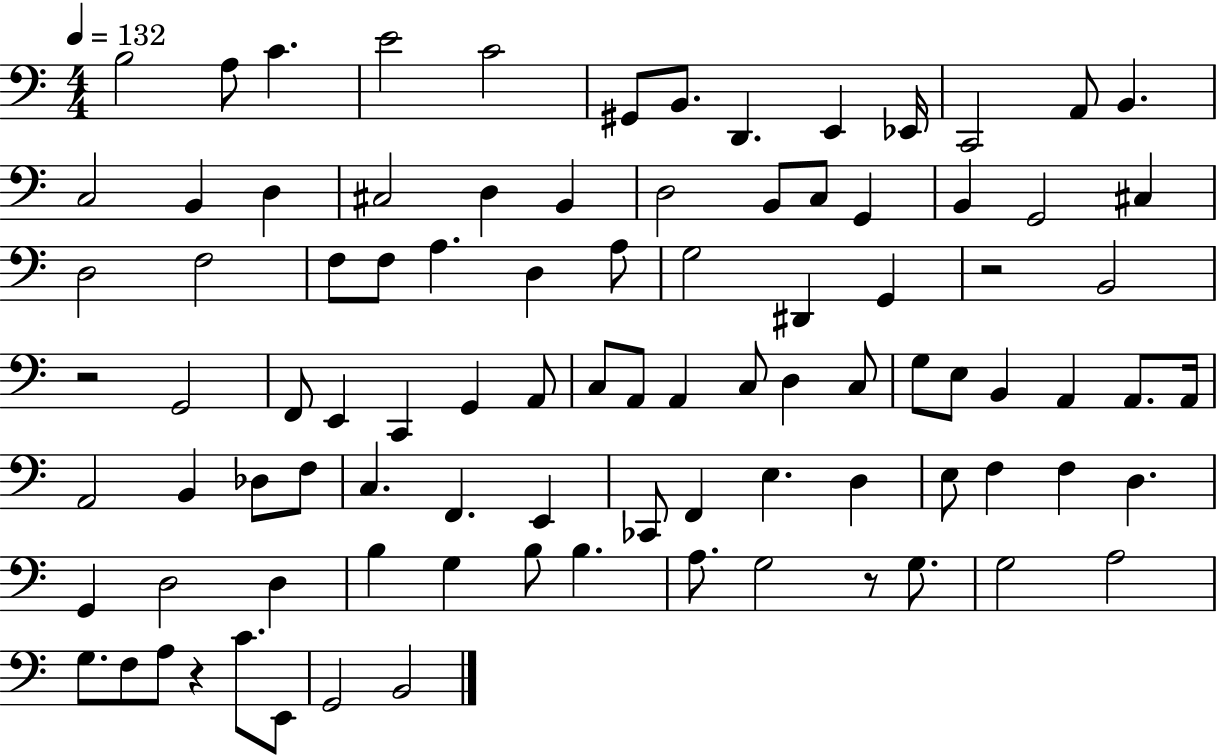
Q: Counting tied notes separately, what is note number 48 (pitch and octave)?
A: D3